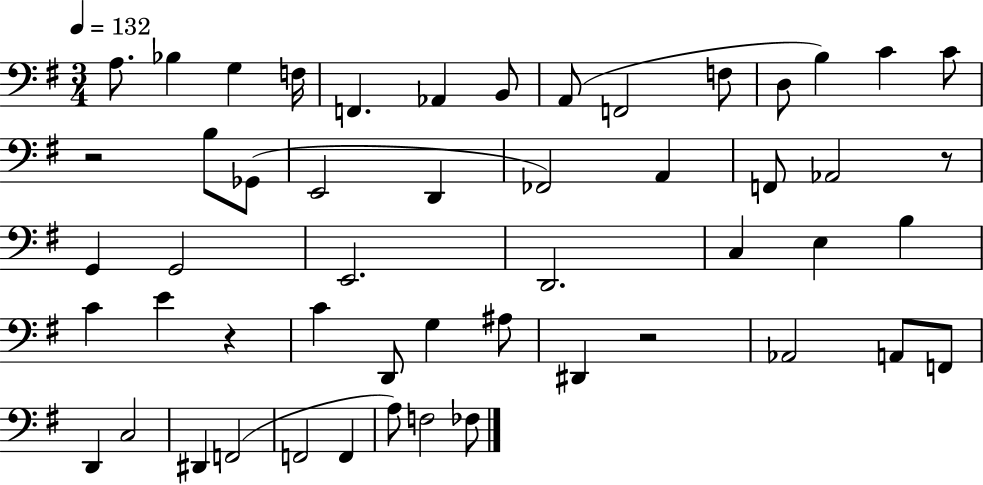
A3/e. Bb3/q G3/q F3/s F2/q. Ab2/q B2/e A2/e F2/h F3/e D3/e B3/q C4/q C4/e R/h B3/e Gb2/e E2/h D2/q Fb2/h A2/q F2/e Ab2/h R/e G2/q G2/h E2/h. D2/h. C3/q E3/q B3/q C4/q E4/q R/q C4/q D2/e G3/q A#3/e D#2/q R/h Ab2/h A2/e F2/e D2/q C3/h D#2/q F2/h F2/h F2/q A3/e F3/h Fb3/e